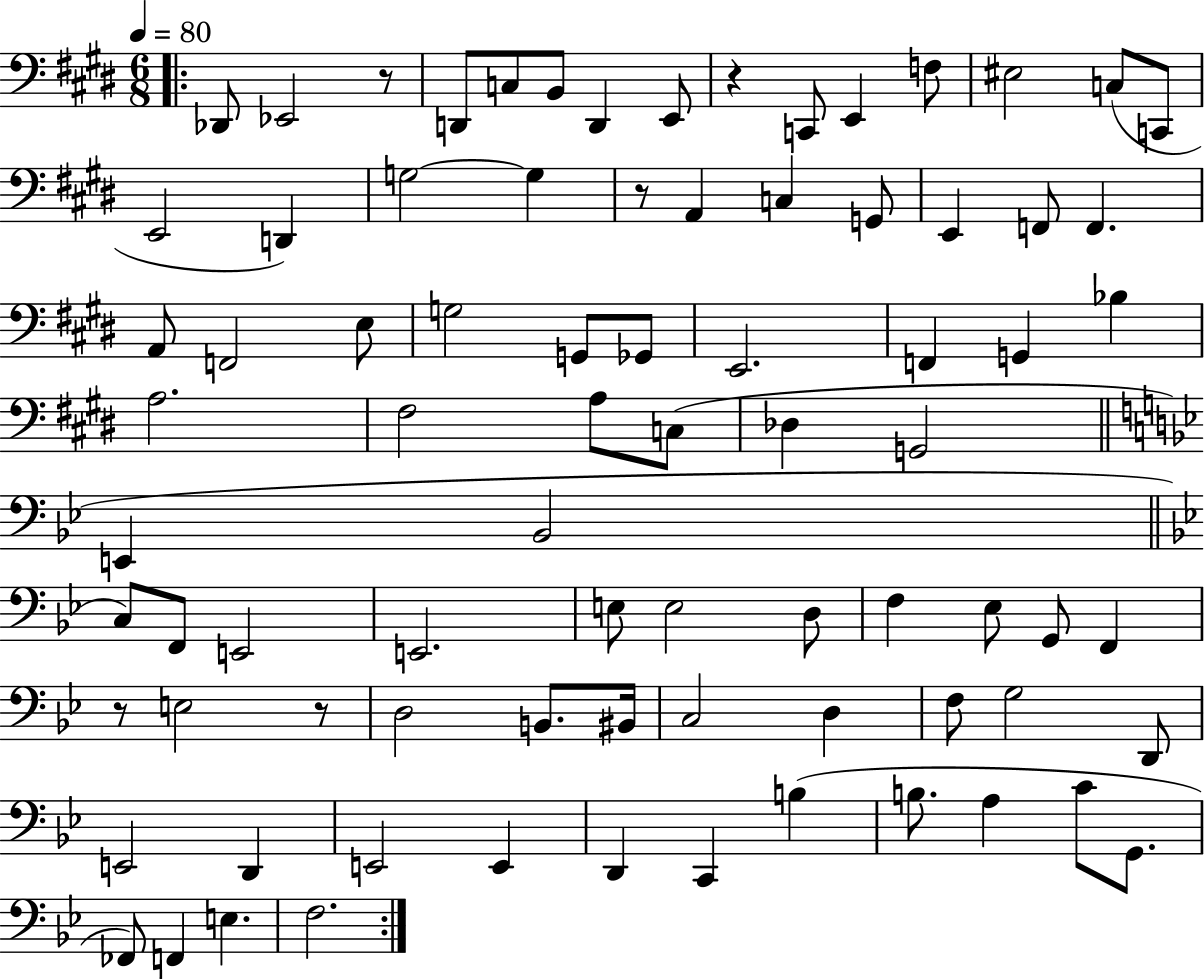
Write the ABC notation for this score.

X:1
T:
M:6/8
L:1/8
Q:1/4=80
K:E clef=bass
|: _D,, _E,,4 z | =D,, =C, B,, =D,,2 E,, | z2 =C,, E,,2 =F, | ^E,4 (=C, =C,, |
E,,4 =D,,2) | =G,4- =G,2 | z A,,2 =C,2 =G,, | E,,2 =F,, =F,,3 |
A,, =F,,4 E, | =G,4 =G,, _G,, | E,,6 | =F,,2 =G,,2 _B,2 |
A,6 | F,4 A, (=C, | _D,2 =G,,4 ||
K:Bb clef=bass
=E,,2 B,,4 ||
K:Bb clef=bass
C,) F,, =E,,4 | =E,,6 | =E, =E,4 D, | F,2 E, G,, F,,2 |
z =E,4 z | D,4 =B,,3/2 ^B,,/2 | C,4 D,2 | F, G,4 D,, |
=E,,4 D,,2 | =E,,4 =E,,2 | D,,2 C,,2 (=B,2 | =B,3/2 A,2 C G,,3/2 |
_F,,) =F,,2 =E,3 | F,6 :|